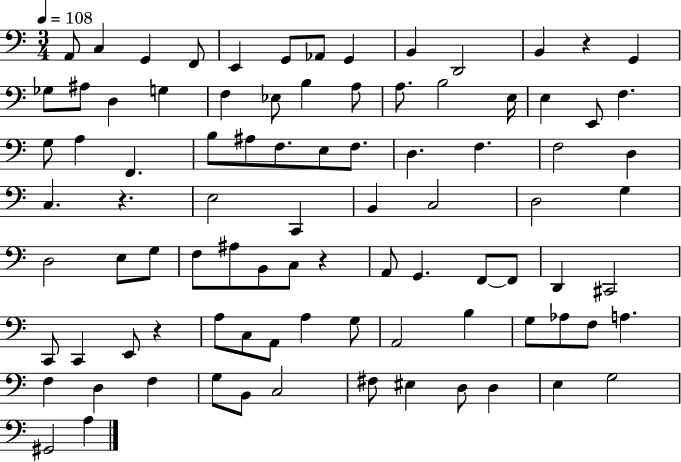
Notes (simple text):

A2/e C3/q G2/q F2/e E2/q G2/e Ab2/e G2/q B2/q D2/h B2/q R/q G2/q Gb3/e A#3/e D3/q G3/q F3/q Eb3/e B3/q A3/e A3/e. B3/h E3/s E3/q E2/e F3/q. G3/e A3/q F2/q. B3/e A#3/e F3/e. E3/e F3/e. D3/q. F3/q. F3/h D3/q C3/q. R/q. E3/h C2/q B2/q C3/h D3/h G3/q D3/h E3/e G3/e F3/e A#3/e B2/e C3/e R/q A2/e G2/q. F2/e F2/e D2/q C#2/h C2/e C2/q E2/e R/q A3/e C3/e A2/e A3/q G3/e A2/h B3/q G3/e Ab3/e F3/e A3/q. F3/q D3/q F3/q G3/e B2/e C3/h F#3/e E#3/q D3/e D3/q E3/q G3/h G#2/h A3/q